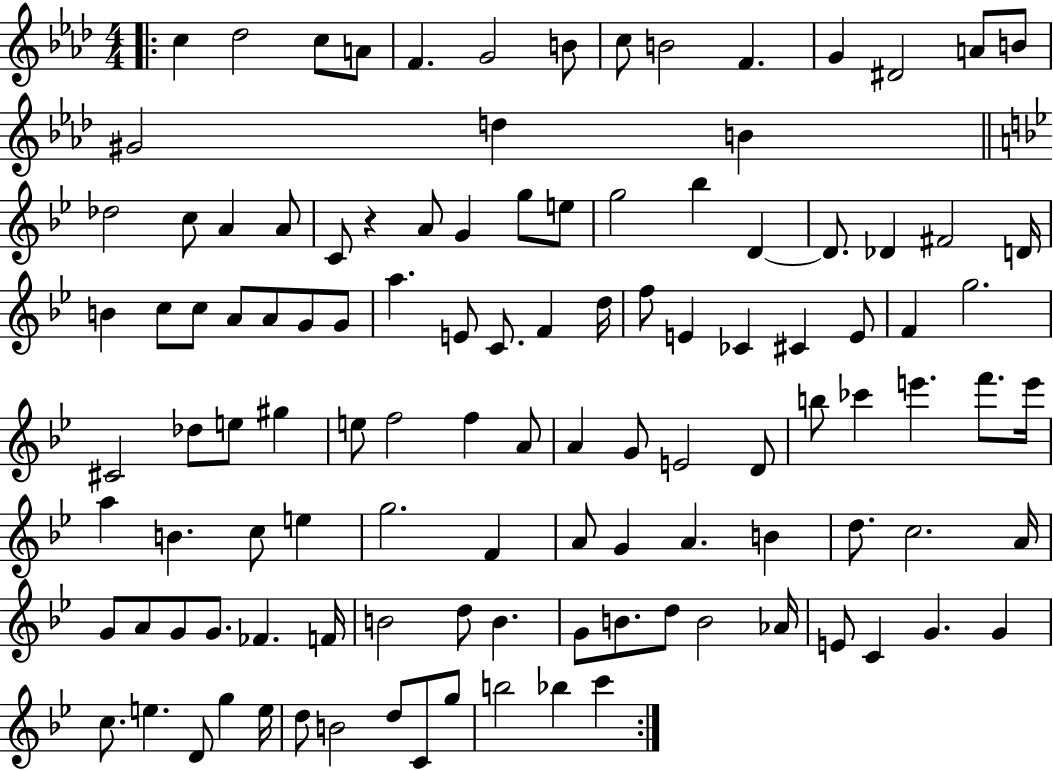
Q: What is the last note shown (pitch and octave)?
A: C6